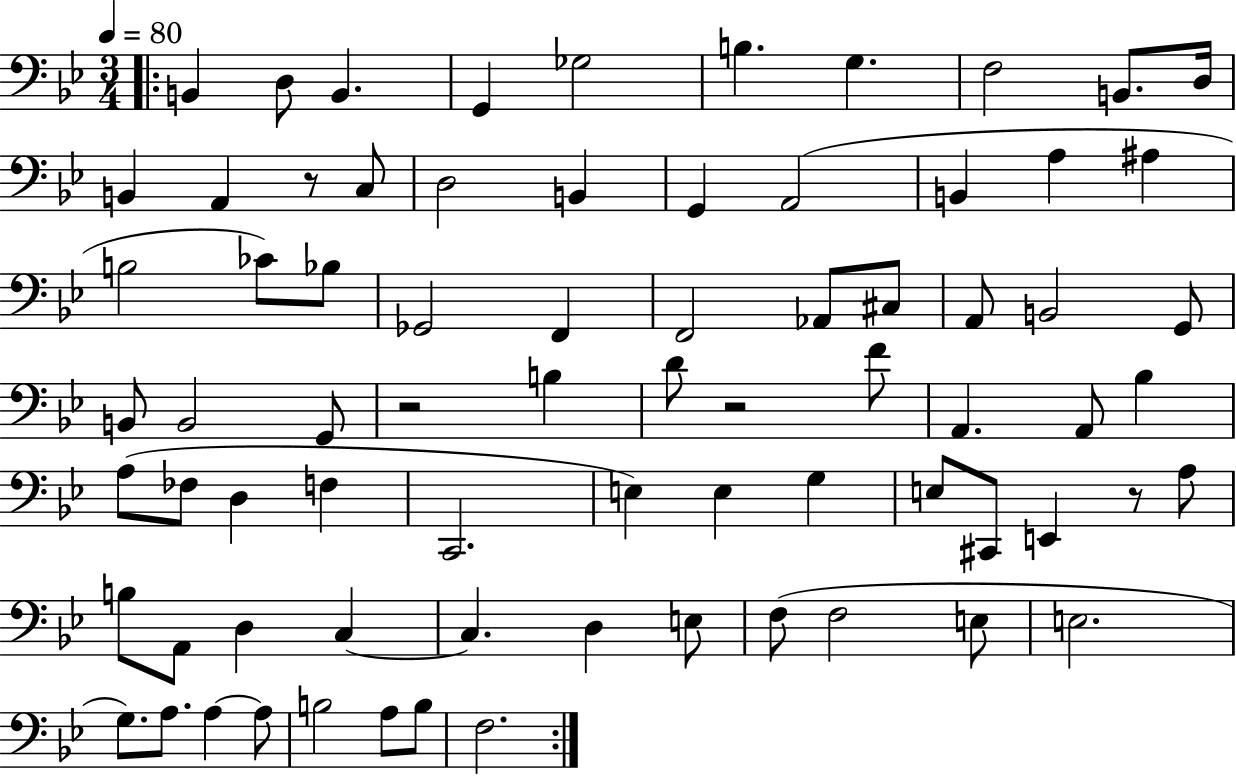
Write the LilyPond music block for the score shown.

{
  \clef bass
  \numericTimeSignature
  \time 3/4
  \key bes \major
  \tempo 4 = 80
  \repeat volta 2 { \bar ".|:" b,4 d8 b,4. | g,4 ges2 | b4. g4. | f2 b,8. d16 | \break b,4 a,4 r8 c8 | d2 b,4 | g,4 a,2( | b,4 a4 ais4 | \break b2 ces'8) bes8 | ges,2 f,4 | f,2 aes,8 cis8 | a,8 b,2 g,8 | \break b,8 b,2 g,8 | r2 b4 | d'8 r2 f'8 | a,4. a,8 bes4 | \break a8( fes8 d4 f4 | c,2. | e4) e4 g4 | e8 cis,8 e,4 r8 a8 | \break b8 a,8 d4 c4~ | c4. d4 e8 | f8( f2 e8 | e2. | \break g8.) a8. a4~ a8 | b2 a8 b8 | f2. | }
}